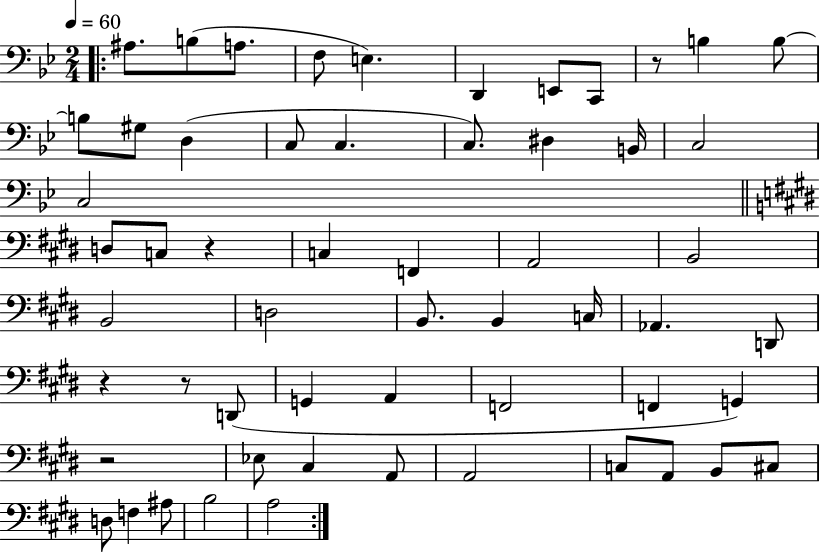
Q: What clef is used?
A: bass